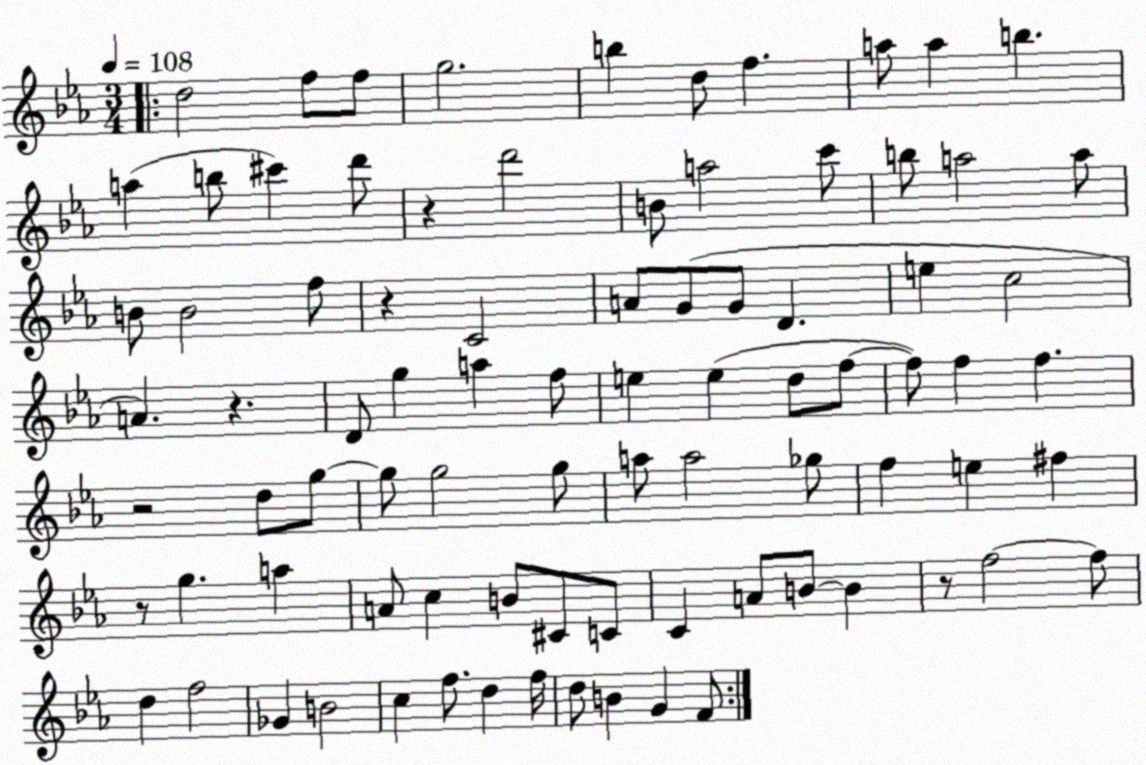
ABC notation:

X:1
T:
M:3/4
L:1/8
Q:1/4=108
K:Eb
|: d4 f f | g6 | =b2 d f3 | =a =a2 =b3 |
(=a2 =b ^c'2) d' | z2 d'4 | =B =a4 c' | =b =a4 =a |
=B =B4 f | z2 C4 | =A (G G D3 | =e2 c4 |
=A3) z3 | D g2 =a2 f | =e2 (=e2 d f- | f) f2 f3 |
z4 d g- | g g4 g | =a =a4 _g | f2 =e2 ^f2 |
z g3 =a2 | =A c2 =B ^C =C | C2 =A =B- =B2 | z f4- f |
d2 f4 | _G2 =B4 | c2 f3/2 d2 f/2 | d =B2 G2 F :|